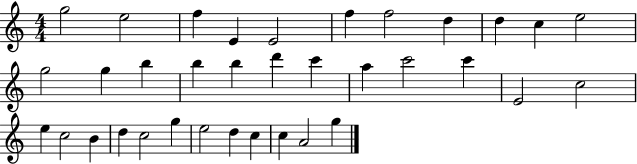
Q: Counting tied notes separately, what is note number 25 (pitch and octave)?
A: C5